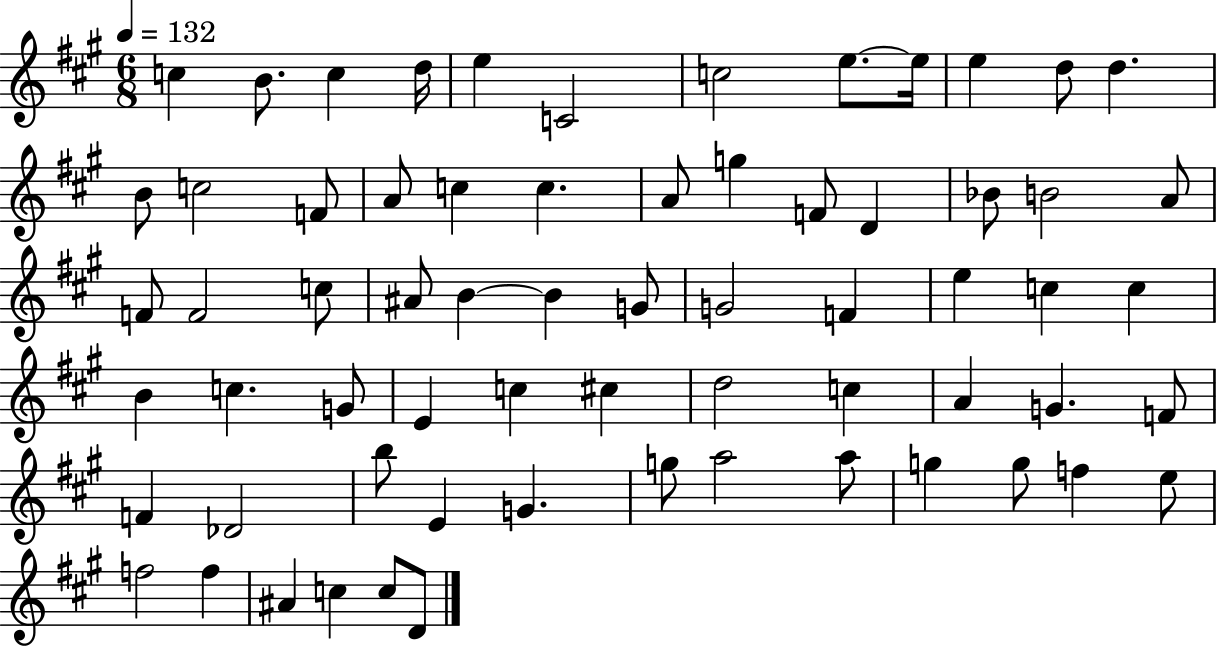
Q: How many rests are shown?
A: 0